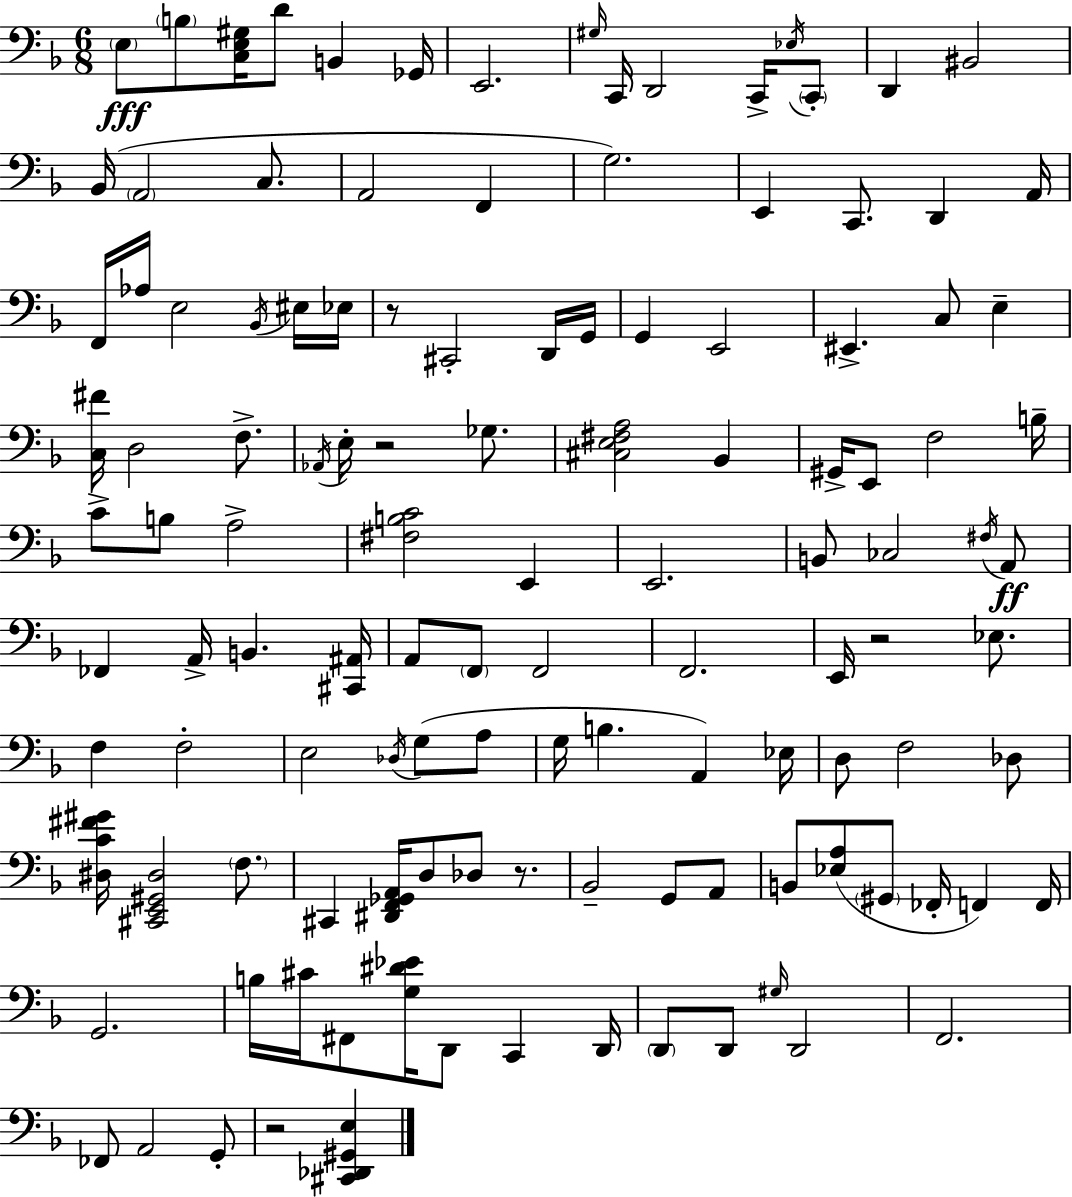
{
  \clef bass
  \numericTimeSignature
  \time 6/8
  \key f \major
  \parenthesize e8\fff \parenthesize b8 <c e gis>16 d'8 b,4 ges,16 | e,2. | \grace { gis16 } c,16 d,2 c,16-> \acciaccatura { ees16 } \parenthesize c,8-. | d,4 bis,2 | \break bes,16( \parenthesize a,2 c8. | a,2 f,4 | g2.) | e,4 c,8. d,4 a,16 | \break f,16 aes16 e2 \acciaccatura { bes,16 } eis16 ees16 | r8 cis,2-. d,16 g,16 | g,4 e,2 | eis,4.-> c8 e4-- | \break <c fis'>16 d2 f8.-> | \acciaccatura { aes,16 } e16-. r2 ges8. | <cis e fis a>2 bes,4 | gis,16-> e,8 f2 b16-- | \break c'8-> b8 a2-> | <fis b c'>2 e,4 | e,2. | b,8 ces2 \acciaccatura { fis16 }\ff a,8 | \break fes,4 a,16-> b,4. <cis, ais,>16 | a,8 \parenthesize f,8 f,2 | f,2. | e,16 r2 ees8. | \break f4 f2-. | e2 \acciaccatura { des16 } g8( a8 | g16 b4. a,4) ees16 | d8 f2 des8 | \break <dis c' fis' gis'>16 <cis, e, gis, dis>2 \parenthesize f8. | cis,4 <dis, f, ges, a,>16 d8 des8 r8. | bes,2-- g,8 a,8 | b,8 <ees a>8( \parenthesize gis,8 fes,16-. f,4) f,16 | \break g,2. | b16 cis'16 fis,8 <g dis' ees'>16 d,8 c,4 d,16 | \parenthesize d,8 d,8 \grace { gis16 } d,2 | f,2. | \break fes,8 a,2 g,8-. | r2 <cis, des, gis, e>4 | \bar "|."
}